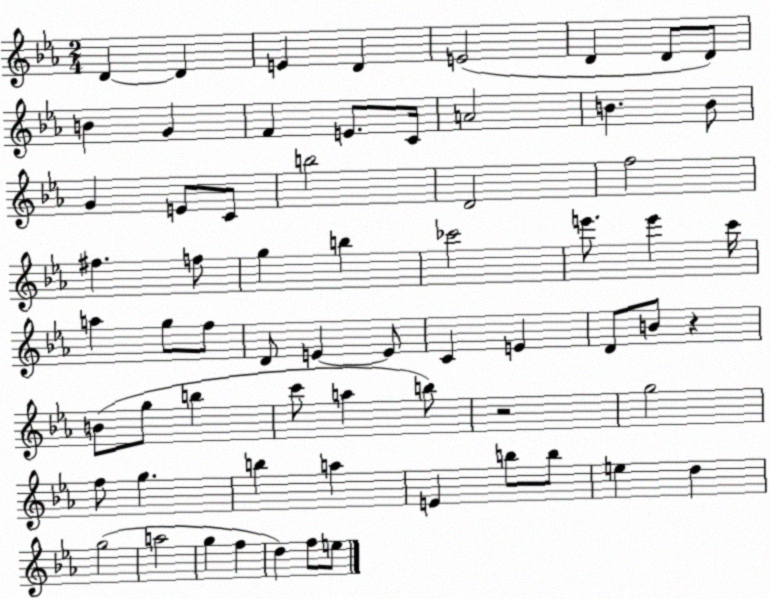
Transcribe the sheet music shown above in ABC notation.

X:1
T:
M:2/4
L:1/8
K:Eb
D2- D2 | =E2 D2 | (=E4 | D2 D D) |
=B2 G2 | F2 =E3/2 C/2 | =A4 | =B3 =B |
G2 =E C | =b4 | D4 | f4 |
^f3 =f | g2 =b2 | _c'4 | =e'3/2 =e'2 c'/2 |
=a2 g f | D =E2- =E | C2 =E2 | D =B z2 |
(=B g =b2 | c' =a2 =b) | z4 | g4 |
f g3 | =b2 =a2 | =E2 =b =b | =e2 d2 |
(g4 | =a4 | g2 f2 | d2) f =e |]